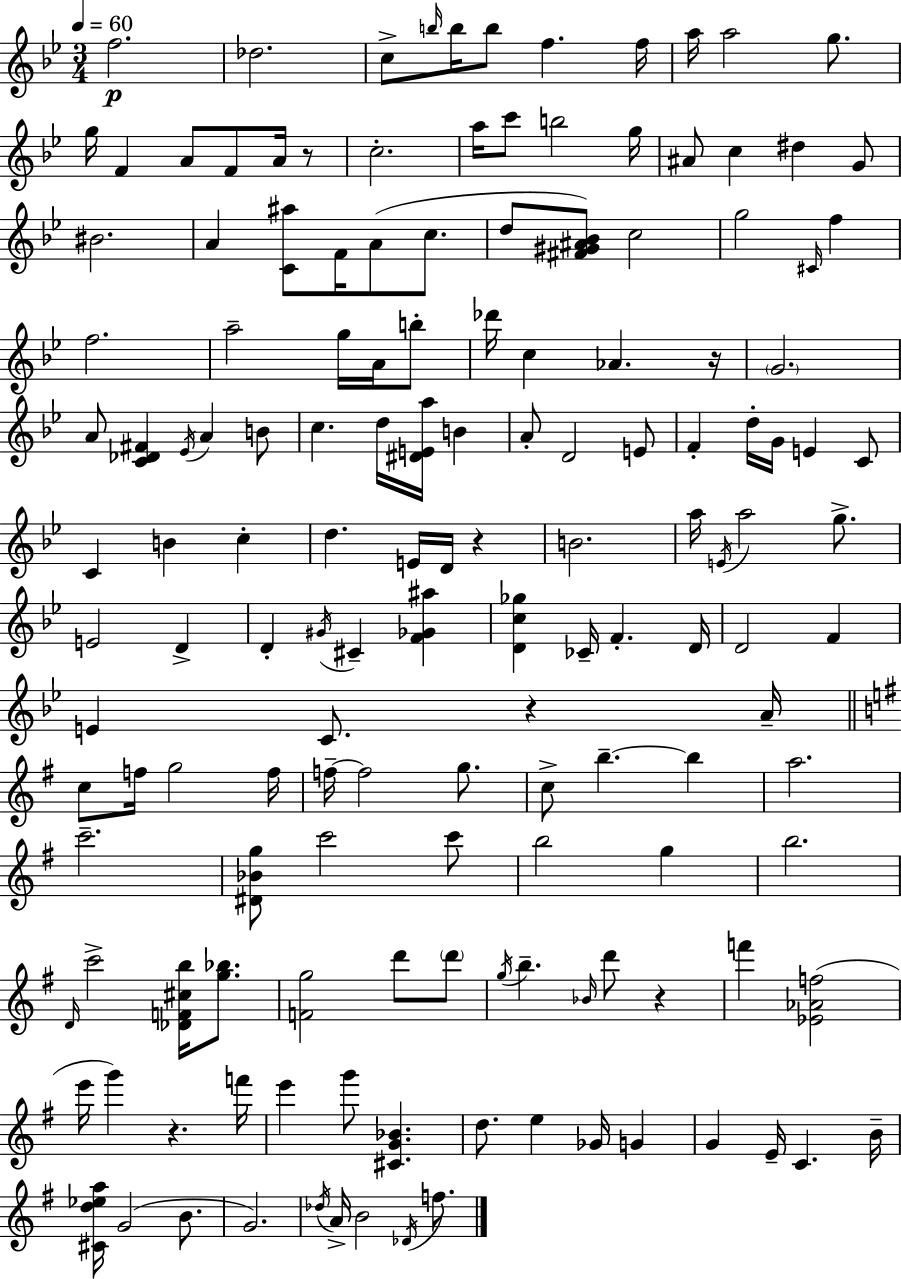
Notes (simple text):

F5/h. Db5/h. C5/e {B5/s} B5/s B5/e F5/q. F5/s A5/s A5/h G5/e. G5/s F4/q A4/e F4/e A4/s R/e C5/h. A5/s C6/e B5/h G5/s A#4/e C5/q D#5/q G4/e B#4/h. A4/q [C4,A#5]/e F4/s A4/e C5/e. D5/e [F#4,G#4,A#4,Bb4]/e C5/h G5/h {C#4/s} F5/q F5/h. A5/h G5/s A4/s B5/e Db6/s C5/q Ab4/q. R/s G4/h. A4/e [C4,Db4,F#4]/q {Eb4/s} A4/q B4/e C5/q. D5/s [D#4,E4,A5]/s B4/q A4/e D4/h E4/e F4/q D5/s G4/s E4/q C4/e C4/q B4/q C5/q D5/q. E4/s D4/s R/q B4/h. A5/s {E4/s} A5/h G5/e. E4/h D4/q D4/q {G#4/s} C#4/q [F4,Gb4,A#5]/q [D4,C5,Gb5]/q Cb4/s F4/q. D4/s D4/h F4/q E4/q C4/e. R/q A4/s C5/e F5/s G5/h F5/s F5/s F5/h G5/e. C5/e B5/q. B5/q A5/h. C6/h. [D#4,Bb4,G5]/e C6/h C6/e B5/h G5/q B5/h. {D4/s} C6/h [Db4,F4,C#5,B5]/s [G5,Bb5]/e. [F4,G5]/h D6/e D6/e {G5/s} B5/q. {Bb4/s} D6/e R/q F6/q [Eb4,Ab4,F5]/h E6/s G6/q R/q. F6/s E6/q G6/e [C#4,G4,Bb4]/q. D5/e. E5/q Gb4/s G4/q G4/q E4/s C4/q. B4/s [C#4,D5,Eb5,A5]/s G4/h B4/e. G4/h. {Db5/s} A4/s B4/h {Db4/s} F5/e.